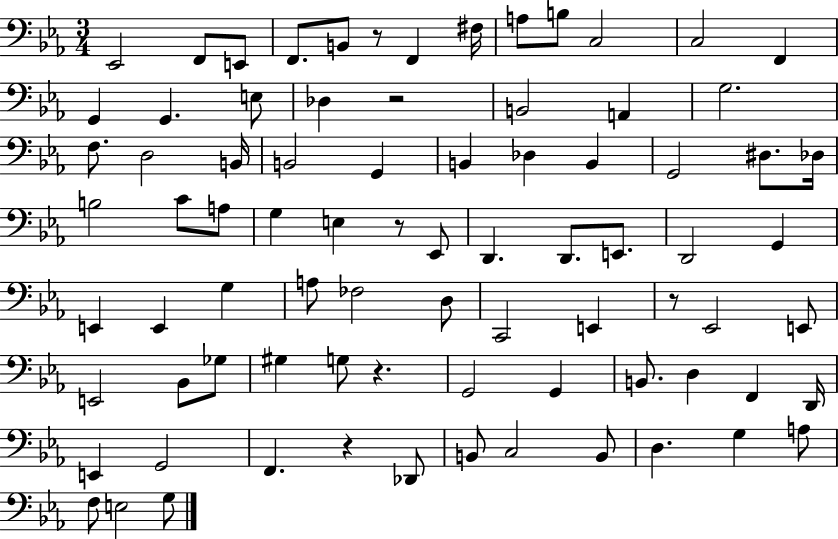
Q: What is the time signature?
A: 3/4